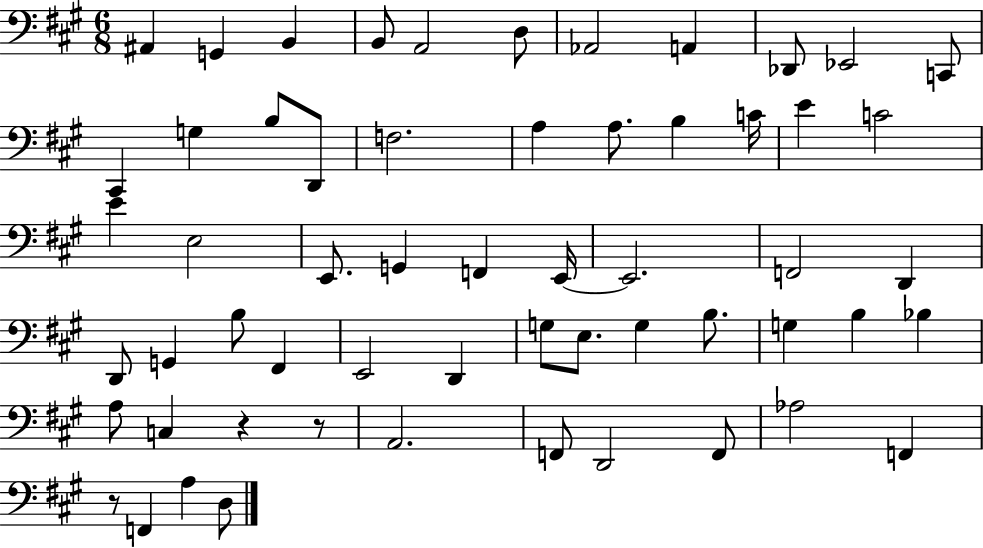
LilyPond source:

{
  \clef bass
  \numericTimeSignature
  \time 6/8
  \key a \major
  ais,4 g,4 b,4 | b,8 a,2 d8 | aes,2 a,4 | des,8 ees,2 c,8 | \break cis,4 g4 b8 d,8 | f2. | a4 a8. b4 c'16 | e'4 c'2 | \break e'4 e2 | e,8. g,4 f,4 e,16~ | e,2. | f,2 d,4 | \break d,8 g,4 b8 fis,4 | e,2 d,4 | g8 e8. g4 b8. | g4 b4 bes4 | \break a8 c4 r4 r8 | a,2. | f,8 d,2 f,8 | aes2 f,4 | \break r8 f,4 a4 d8 | \bar "|."
}